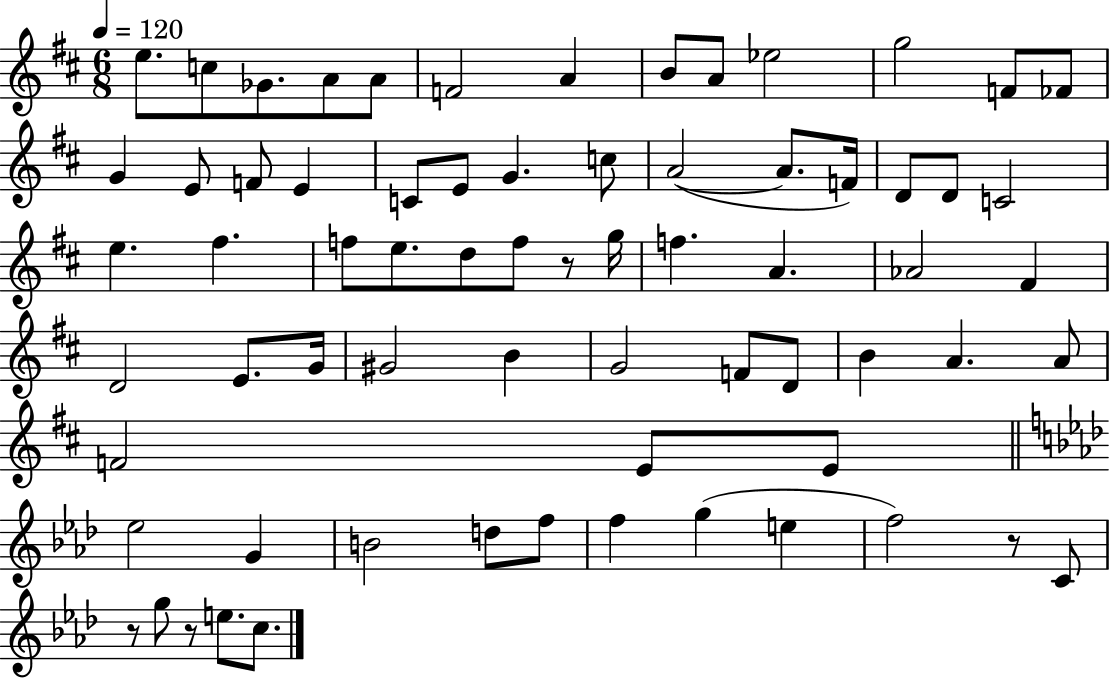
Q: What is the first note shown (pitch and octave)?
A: E5